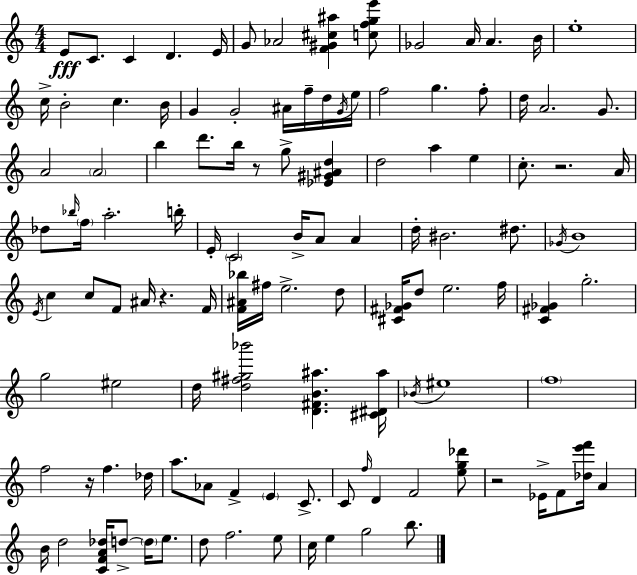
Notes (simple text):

E4/e C4/e. C4/q D4/q. E4/s G4/e Ab4/h [F4,G#4,C#5,A#5]/q [C5,F5,G5,E6]/e Gb4/h A4/s A4/q. B4/s E5/w C5/s B4/h C5/q. B4/s G4/q G4/h A#4/s F5/s D5/s {G4/s} E5/s F5/h G5/q. F5/e D5/s A4/h. G4/e. A4/h A4/h B5/q D6/e. B5/s R/e G5/e [Eb4,G#4,A#4,D5]/q D5/h A5/q E5/q C5/e. R/h. A4/s Db5/e {Bb5/s} F5/s A5/h. B5/s E4/s C4/h B4/s A4/e A4/q D5/s B#4/h. D#5/e. {Gb4/s} B4/w {E4/s} C5/q C5/e F4/e A#4/s R/q. F4/s [F4,A#4,Bb5]/s F#5/s E5/h. D5/e [C#4,F#4,Gb4]/s D5/e E5/h. F5/s [C4,F#4,Gb4]/q G5/h. G5/h E#5/h D5/s [D5,F#5,G#5,Bb6]/h [D4,F#4,B4,A#5]/q. [C#4,D#4,A#5]/s {Bb4/s} E#5/w F5/w F5/h R/s F5/q. Db5/s A5/e. Ab4/e F4/q E4/q C4/e. C4/e {F5/s} D4/q F4/h [E5,G5,Db6]/e R/h Eb4/s F4/e [Db5,E6,F6]/s A4/q B4/s D5/h [C4,F4,A4,Db5]/s D5/e D5/s E5/e. D5/e F5/h. E5/e C5/s E5/q G5/h B5/e.